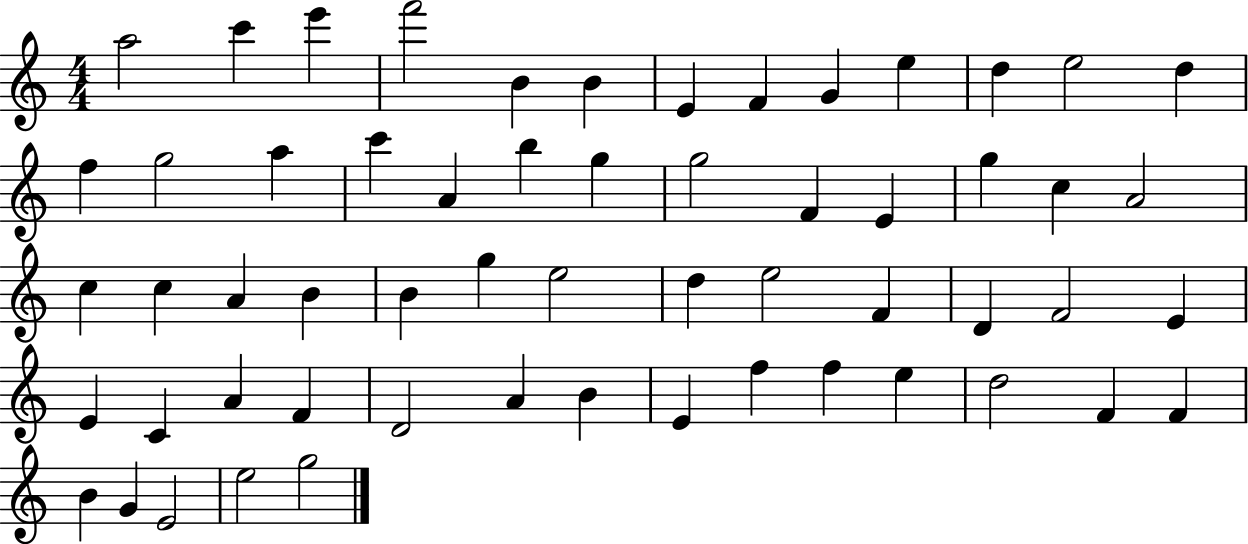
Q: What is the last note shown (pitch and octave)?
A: G5